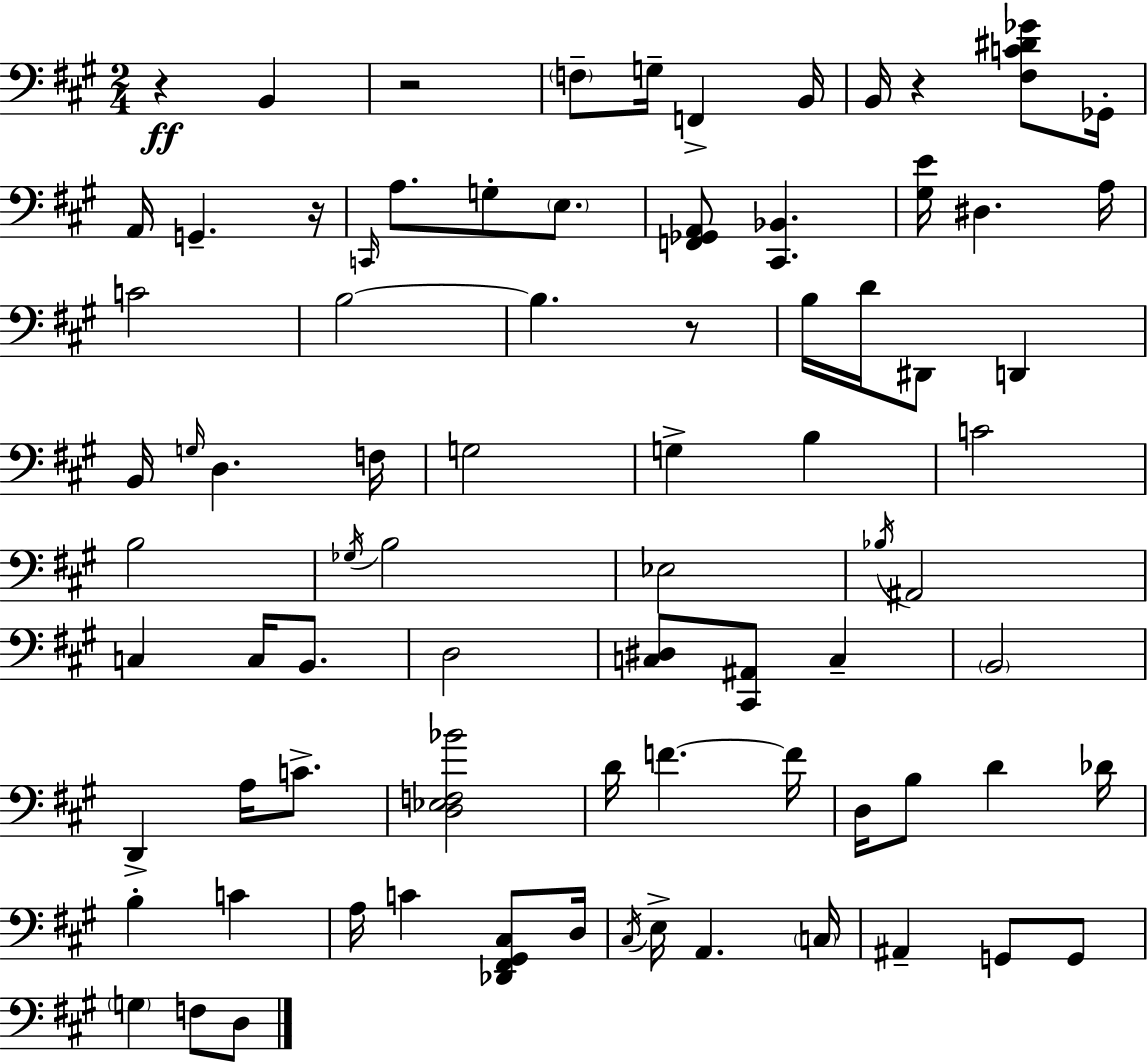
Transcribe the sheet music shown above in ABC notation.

X:1
T:
M:2/4
L:1/8
K:A clef=bass
!ff!z2 B,,2 | z4 | !tenuto!=F, !tenuto!=G,/2 !accent!=F,,2 B,,/2 | B,,/2 z2 [F,=C^D_G] ._G,,/2 |
A,,/2 !tenuto!=G,,3 z/2 | {=C,,/2} A,3/2 .=G, E,3/2 | [=F,,_G,,A,,] [C,,_B,,]3 | [G,E]/2 ^D,3 A,/2 |
=C4 | B,4- | B,3 z | B,/2 D/2 ^D,, =D,,2 |
B,,/2 {=G,/2} D,3 =F,/2 | =G,4 | !accent!=G,2 B,2 | =C4 |
B,4 | {/_G,/2} B,4 | _E,4 | {/_B,/2} ^A,,4 |
=C,2 =C,/2 B,,3/2 | D,4 | [=C,^D,] [^C,,^A,,] !tenuto!=C,2 | B,,4 |
!accent!D,,2 A,/2 !accent!=C3/2 | [D,_E,=F,_B]4 | D/2 =F3- =F/2 | D,/2 B, D2 _D/2 |
.B,2 =C2 | A,/2 =C2 [_D,,F,,G,,^C,] =D,/2 | {/C,/2} !accent!E,/2 A,,3 =C,/2 | !tenuto!^A,,2 =G,, =G,, |
=G,2 =F, D, |]